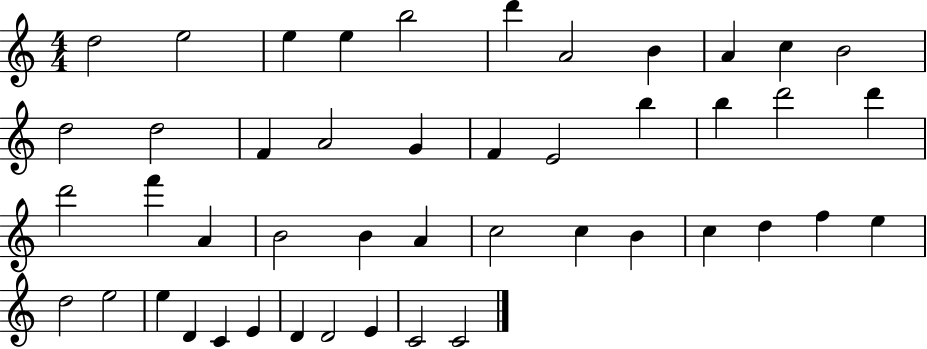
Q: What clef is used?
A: treble